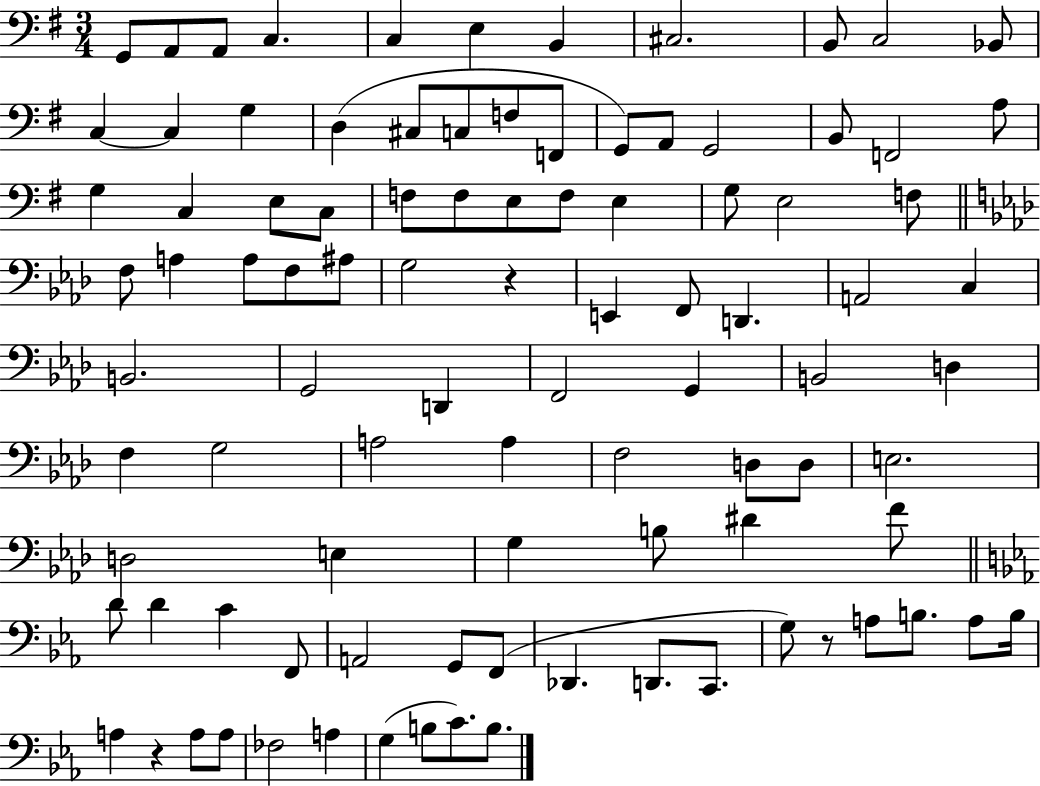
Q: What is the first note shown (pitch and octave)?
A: G2